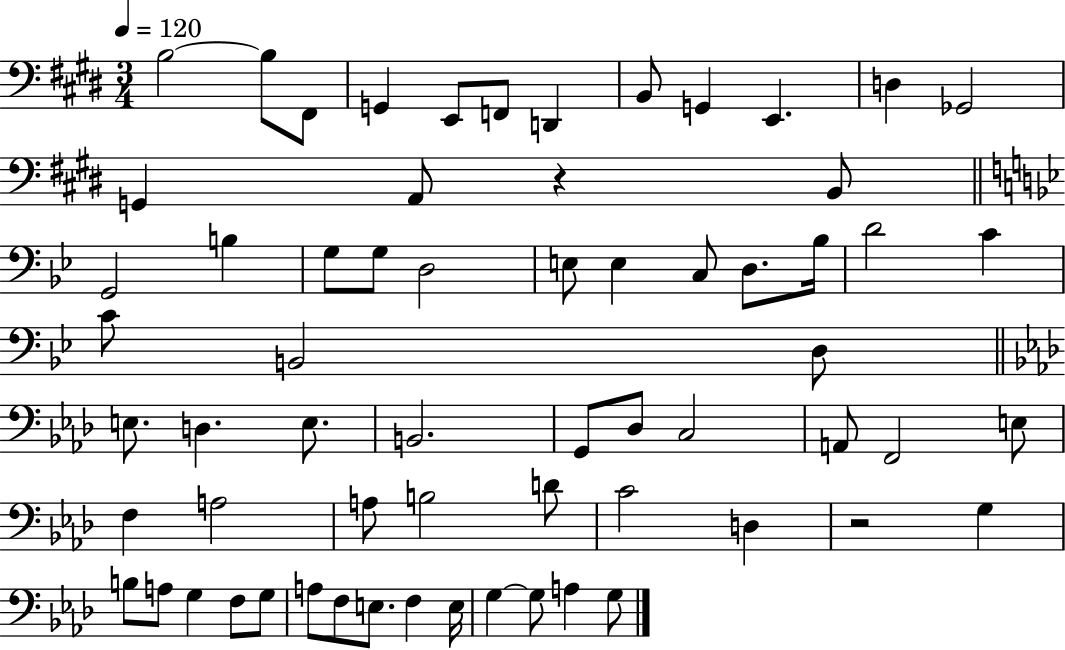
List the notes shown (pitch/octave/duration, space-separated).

B3/h B3/e F#2/e G2/q E2/e F2/e D2/q B2/e G2/q E2/q. D3/q Gb2/h G2/q A2/e R/q B2/e G2/h B3/q G3/e G3/e D3/h E3/e E3/q C3/e D3/e. Bb3/s D4/h C4/q C4/e B2/h D3/e E3/e. D3/q. E3/e. B2/h. G2/e Db3/e C3/h A2/e F2/h E3/e F3/q A3/h A3/e B3/h D4/e C4/h D3/q R/h G3/q B3/e A3/e G3/q F3/e G3/e A3/e F3/e E3/e. F3/q E3/s G3/q G3/e A3/q G3/e